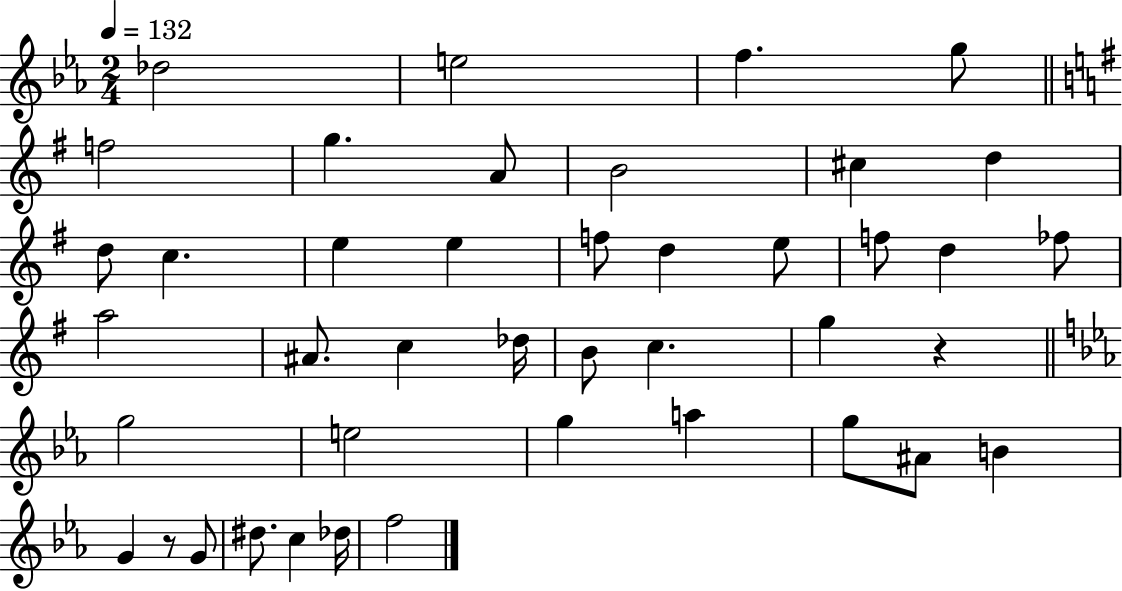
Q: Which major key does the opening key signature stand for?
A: Eb major